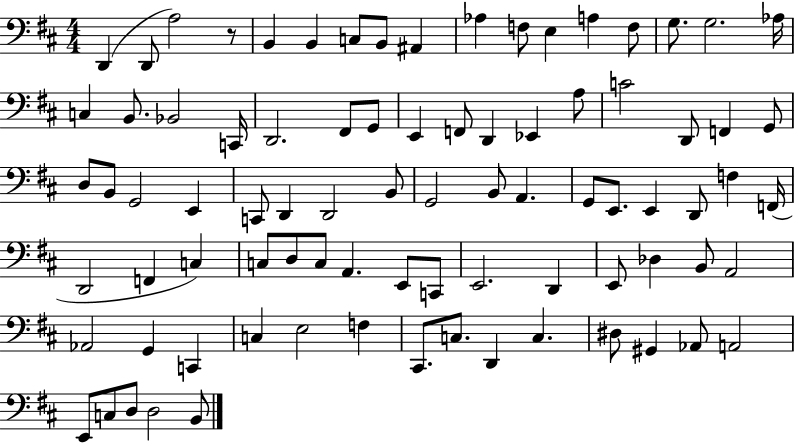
D2/q D2/e A3/h R/e B2/q B2/q C3/e B2/e A#2/q Ab3/q F3/e E3/q A3/q F3/e G3/e. G3/h. Ab3/s C3/q B2/e. Bb2/h C2/s D2/h. F#2/e G2/e E2/q F2/e D2/q Eb2/q A3/e C4/h D2/e F2/q G2/e D3/e B2/e G2/h E2/q C2/e D2/q D2/h B2/e G2/h B2/e A2/q. G2/e E2/e. E2/q D2/e F3/q F2/s D2/h F2/q C3/q C3/e D3/e C3/e A2/q. E2/e C2/e E2/h. D2/q E2/e Db3/q B2/e A2/h Ab2/h G2/q C2/q C3/q E3/h F3/q C#2/e. C3/e. D2/q C3/q. D#3/e G#2/q Ab2/e A2/h E2/e C3/e D3/e D3/h B2/e